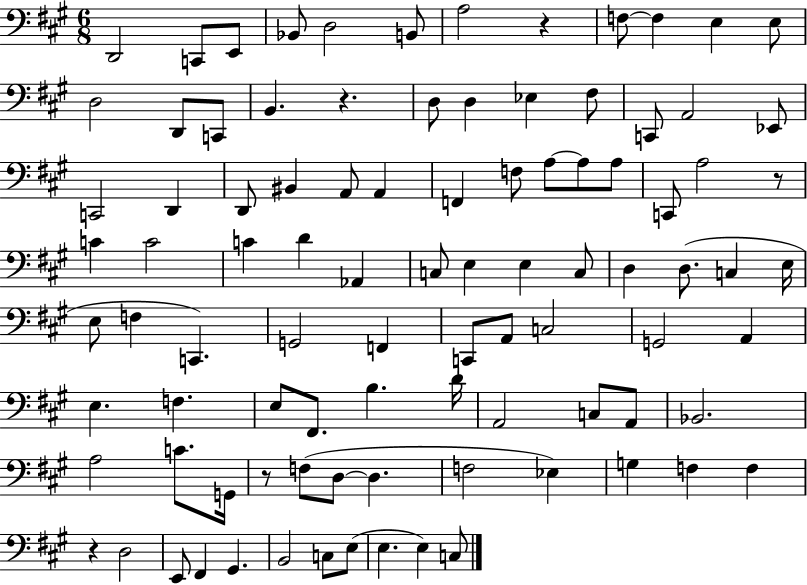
{
  \clef bass
  \numericTimeSignature
  \time 6/8
  \key a \major
  d,2 c,8 e,8 | bes,8 d2 b,8 | a2 r4 | f8~ f4 e4 e8 | \break d2 d,8 c,8 | b,4. r4. | d8 d4 ees4 fis8 | c,8 a,2 ees,8 | \break c,2 d,4 | d,8 bis,4 a,8 a,4 | f,4 f8 a8~ a8 a8 | c,8 a2 r8 | \break c'4 c'2 | c'4 d'4 aes,4 | c8 e4 e4 c8 | d4 d8.( c4 e16 | \break e8 f4 c,4.) | g,2 f,4 | c,8 a,8 c2 | g,2 a,4 | \break e4. f4. | e8 fis,8. b4. d'16 | a,2 c8 a,8 | bes,2. | \break a2 c'8. g,16 | r8 f8( d8~ d4. | f2 ees4) | g4 f4 f4 | \break r4 d2 | e,8 fis,4 gis,4. | b,2 c8 e8( | e4. e4) c8 | \break \bar "|."
}